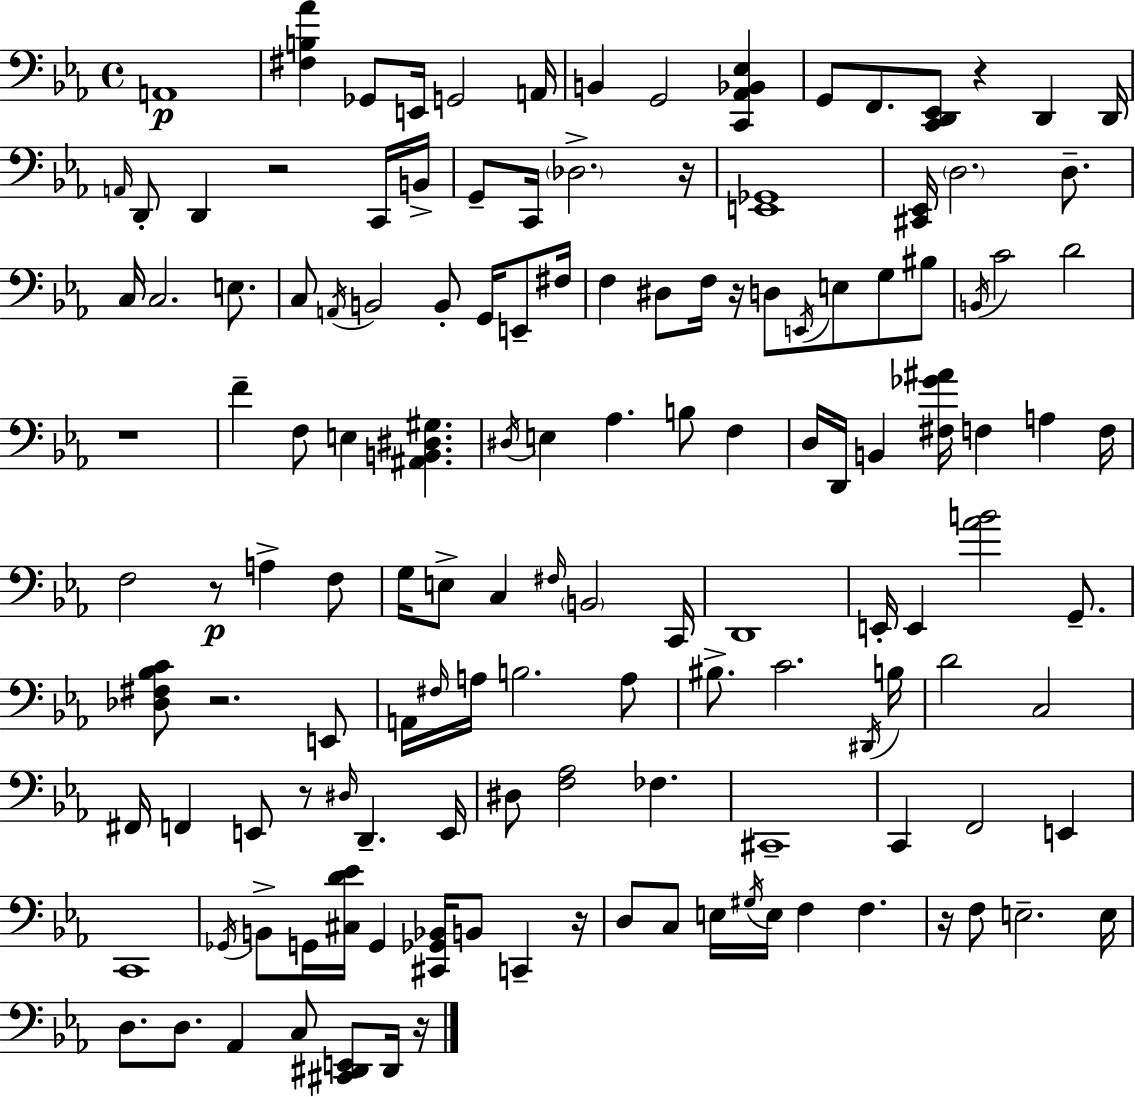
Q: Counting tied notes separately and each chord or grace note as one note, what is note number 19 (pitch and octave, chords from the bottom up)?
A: B2